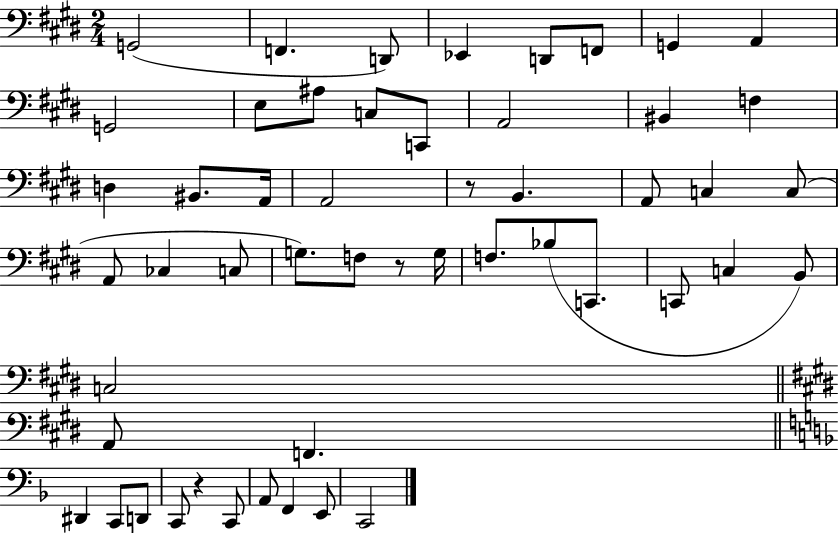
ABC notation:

X:1
T:
M:2/4
L:1/8
K:E clef=bass
(=G,,4 | =F,,3 =D,,) | _E,,2 =D,, =F,, | =G,,2 A,,2 |
=G,,4 | E, ^A, =C, =C,, | A,,4 | ^B,,2 =F,2 |
=D,2 ^B,,3/2 A,,/2 | A,,4 | z B,,3 | A,, =C,2 (=C, |
A,, _C,2 =C, | =G,3/2) =F, z =G,/2 | =F,3/2 (_B, =C,,3/2 | =C,, =C,2 B,,) |
=C,4 ||
K:E clef=bass
A,, =F,,3 ||
K:F clef=bass
^D,,2 C,, =D,, | C,, z2 C,, | A,, F,,2 E,, | C,,4 |]